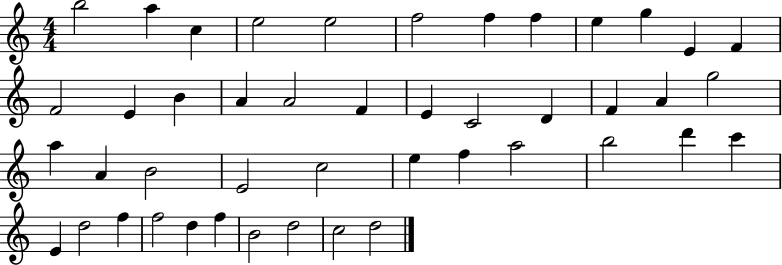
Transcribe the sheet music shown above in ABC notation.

X:1
T:
M:4/4
L:1/8
K:C
b4 a2 c2 | e4 e4 | f4 f2 f2 | e2 g2 E2 F2 |
F4 E2 B2 | A2 A4 F2 | E2 C4 D2 | F2 A2 g4 |
a2 A2 B4 | E4 c4 | e2 f2 a4 | b4 d'2 c'2 |
E2 d4 f2 | f4 d2 f2 | B4 d4 | c4 d4 |]